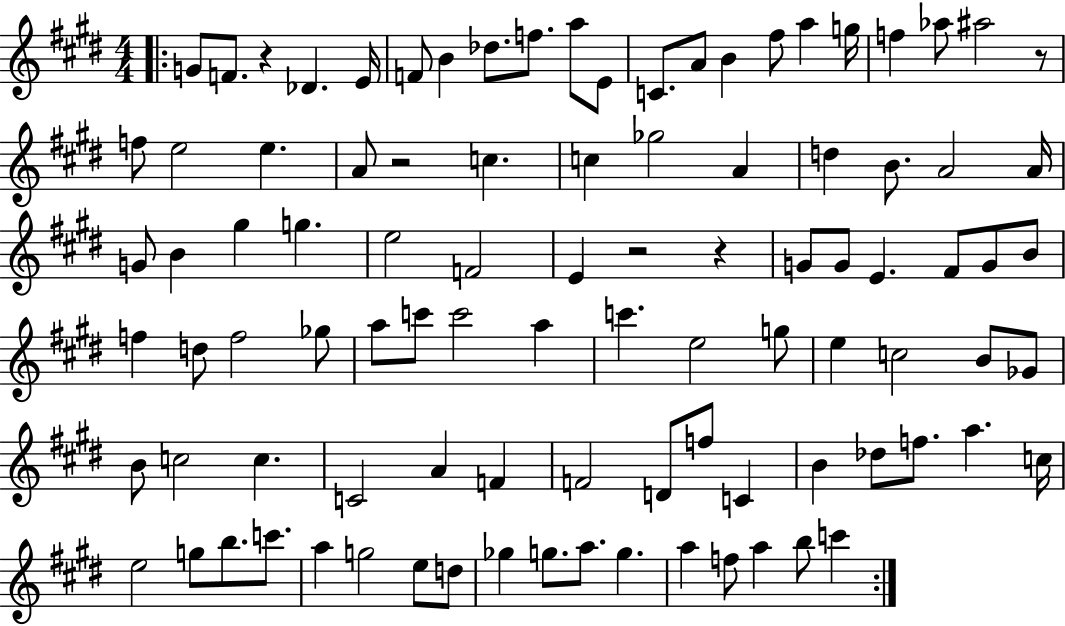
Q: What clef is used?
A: treble